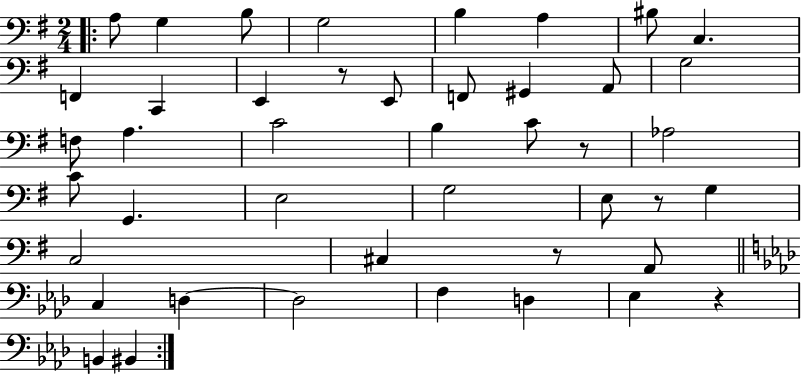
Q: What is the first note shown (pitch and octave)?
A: A3